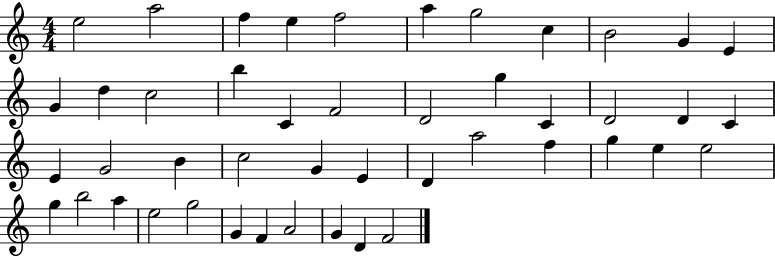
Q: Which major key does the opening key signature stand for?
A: C major